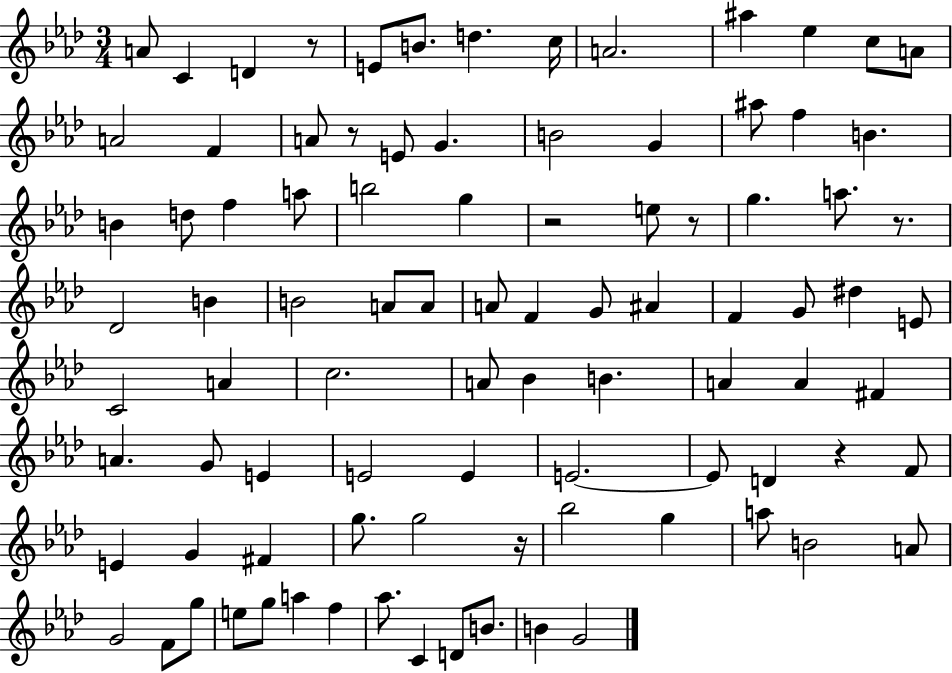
A4/e C4/q D4/q R/e E4/e B4/e. D5/q. C5/s A4/h. A#5/q Eb5/q C5/e A4/e A4/h F4/q A4/e R/e E4/e G4/q. B4/h G4/q A#5/e F5/q B4/q. B4/q D5/e F5/q A5/e B5/h G5/q R/h E5/e R/e G5/q. A5/e. R/e. Db4/h B4/q B4/h A4/e A4/e A4/e F4/q G4/e A#4/q F4/q G4/e D#5/q E4/e C4/h A4/q C5/h. A4/e Bb4/q B4/q. A4/q A4/q F#4/q A4/q. G4/e E4/q E4/h E4/q E4/h. E4/e D4/q R/q F4/e E4/q G4/q F#4/q G5/e. G5/h R/s Bb5/h G5/q A5/e B4/h A4/e G4/h F4/e G5/e E5/e G5/e A5/q F5/q Ab5/e. C4/q D4/e B4/e. B4/q G4/h